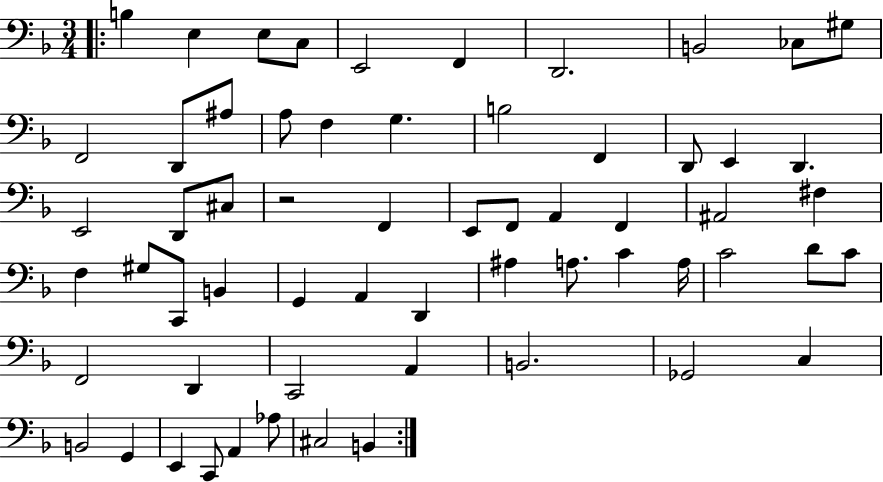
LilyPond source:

{
  \clef bass
  \numericTimeSignature
  \time 3/4
  \key f \major
  \repeat volta 2 { \bar ".|:" b4 e4 e8 c8 | e,2 f,4 | d,2. | b,2 ces8 gis8 | \break f,2 d,8 ais8 | a8 f4 g4. | b2 f,4 | d,8 e,4 d,4. | \break e,2 d,8 cis8 | r2 f,4 | e,8 f,8 a,4 f,4 | ais,2 fis4 | \break f4 gis8 c,8 b,4 | g,4 a,4 d,4 | ais4 a8. c'4 a16 | c'2 d'8 c'8 | \break f,2 d,4 | c,2 a,4 | b,2. | ges,2 c4 | \break b,2 g,4 | e,4 c,8 a,4 aes8 | cis2 b,4 | }
}